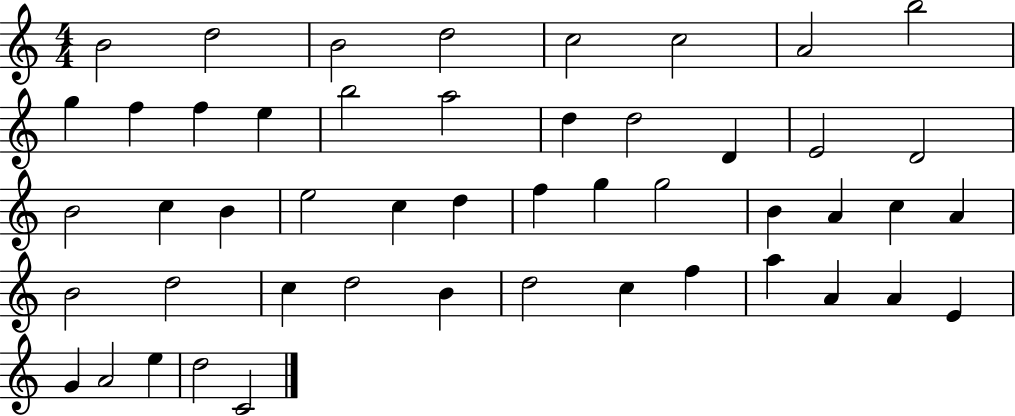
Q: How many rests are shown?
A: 0